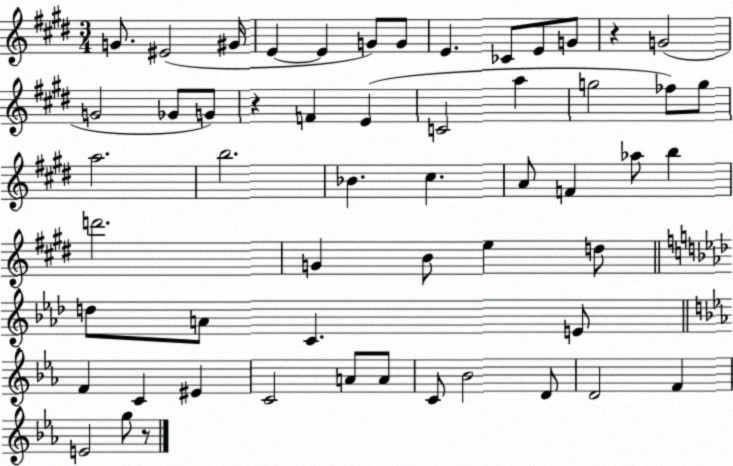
X:1
T:
M:3/4
L:1/8
K:E
=G3/2 (^E4 ^G/2 | E2- E2 =G) =G | E3 _C E =G | z2 (=G4 |
=G4 _G =G) | z2 =F2 (E2 | =C4 a2 | =g4 _f) =g |
a6 | b6 | _B3 c3 | A =F2 _a b2 |
=d'6 | =G2 B e2 =d ||
K:Ab
=d =A C3 =E ||
K:Cm
F2 C2 ^E2 | C4 =A =A | C B4 D | D4 F2 |
=E4 g z |]